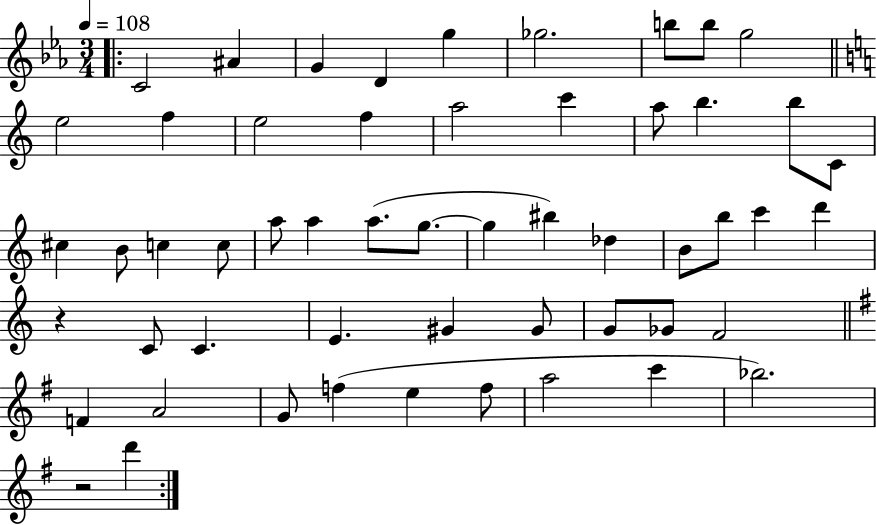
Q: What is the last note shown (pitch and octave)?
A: D6